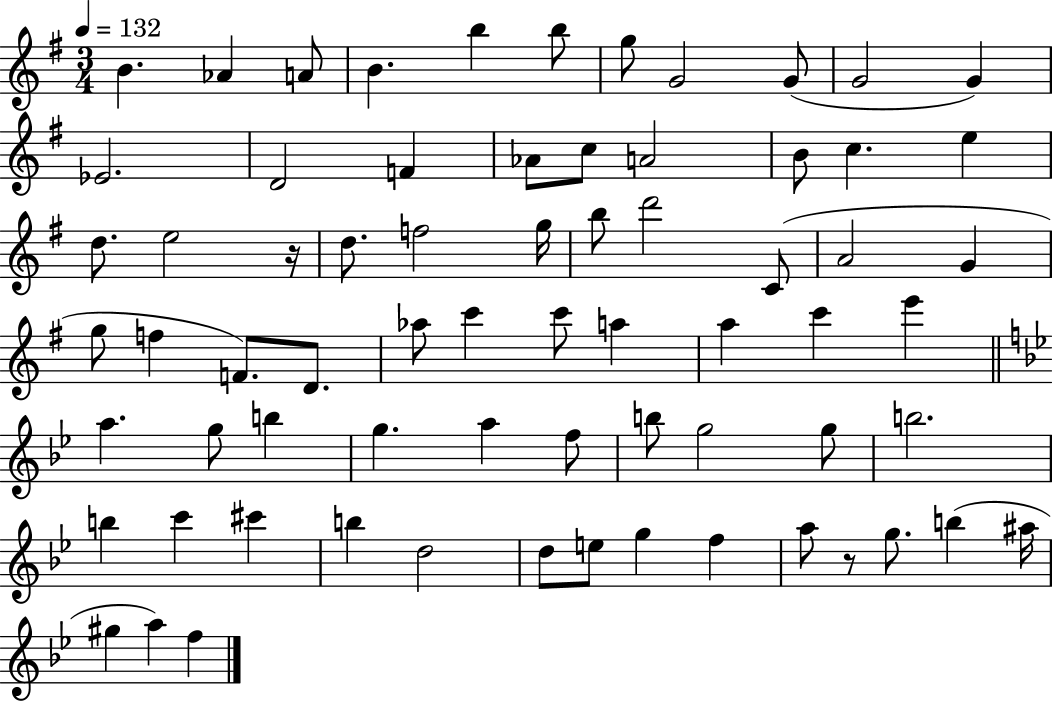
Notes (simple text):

B4/q. Ab4/q A4/e B4/q. B5/q B5/e G5/e G4/h G4/e G4/h G4/q Eb4/h. D4/h F4/q Ab4/e C5/e A4/h B4/e C5/q. E5/q D5/e. E5/h R/s D5/e. F5/h G5/s B5/e D6/h C4/e A4/h G4/q G5/e F5/q F4/e. D4/e. Ab5/e C6/q C6/e A5/q A5/q C6/q E6/q A5/q. G5/e B5/q G5/q. A5/q F5/e B5/e G5/h G5/e B5/h. B5/q C6/q C#6/q B5/q D5/h D5/e E5/e G5/q F5/q A5/e R/e G5/e. B5/q A#5/s G#5/q A5/q F5/q